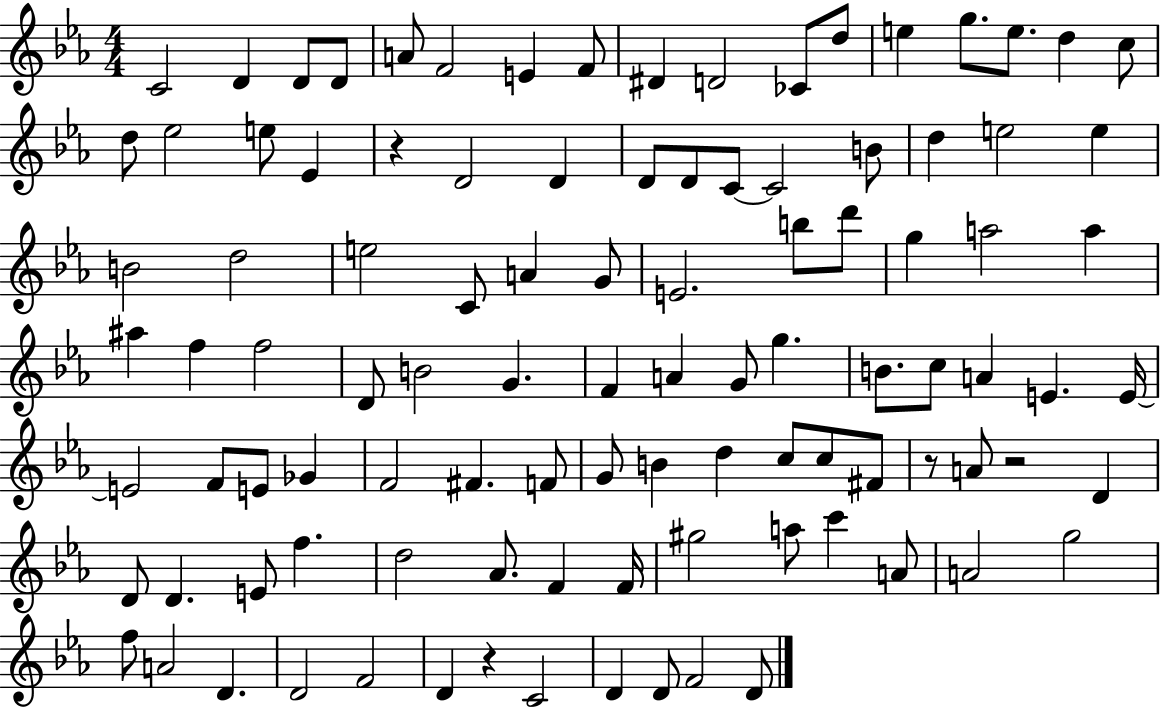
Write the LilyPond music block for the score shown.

{
  \clef treble
  \numericTimeSignature
  \time 4/4
  \key ees \major
  c'2 d'4 d'8 d'8 | a'8 f'2 e'4 f'8 | dis'4 d'2 ces'8 d''8 | e''4 g''8. e''8. d''4 c''8 | \break d''8 ees''2 e''8 ees'4 | r4 d'2 d'4 | d'8 d'8 c'8~ c'2 b'8 | d''4 e''2 e''4 | \break b'2 d''2 | e''2 c'8 a'4 g'8 | e'2. b''8 d'''8 | g''4 a''2 a''4 | \break ais''4 f''4 f''2 | d'8 b'2 g'4. | f'4 a'4 g'8 g''4. | b'8. c''8 a'4 e'4. e'16~ | \break e'2 f'8 e'8 ges'4 | f'2 fis'4. f'8 | g'8 b'4 d''4 c''8 c''8 fis'8 | r8 a'8 r2 d'4 | \break d'8 d'4. e'8 f''4. | d''2 aes'8. f'4 f'16 | gis''2 a''8 c'''4 a'8 | a'2 g''2 | \break f''8 a'2 d'4. | d'2 f'2 | d'4 r4 c'2 | d'4 d'8 f'2 d'8 | \break \bar "|."
}